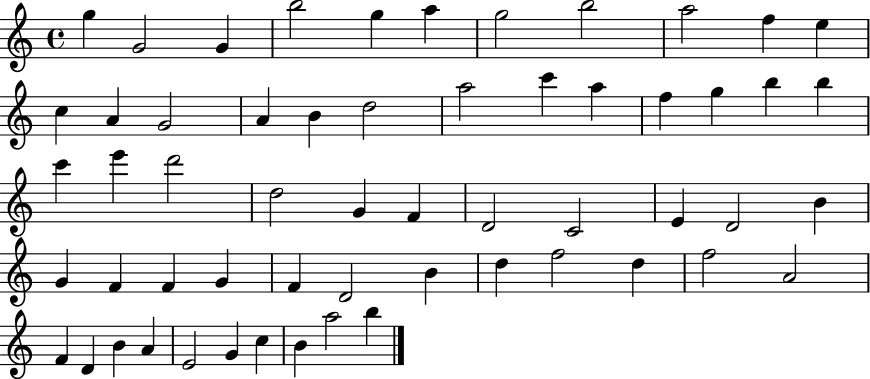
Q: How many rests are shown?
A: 0